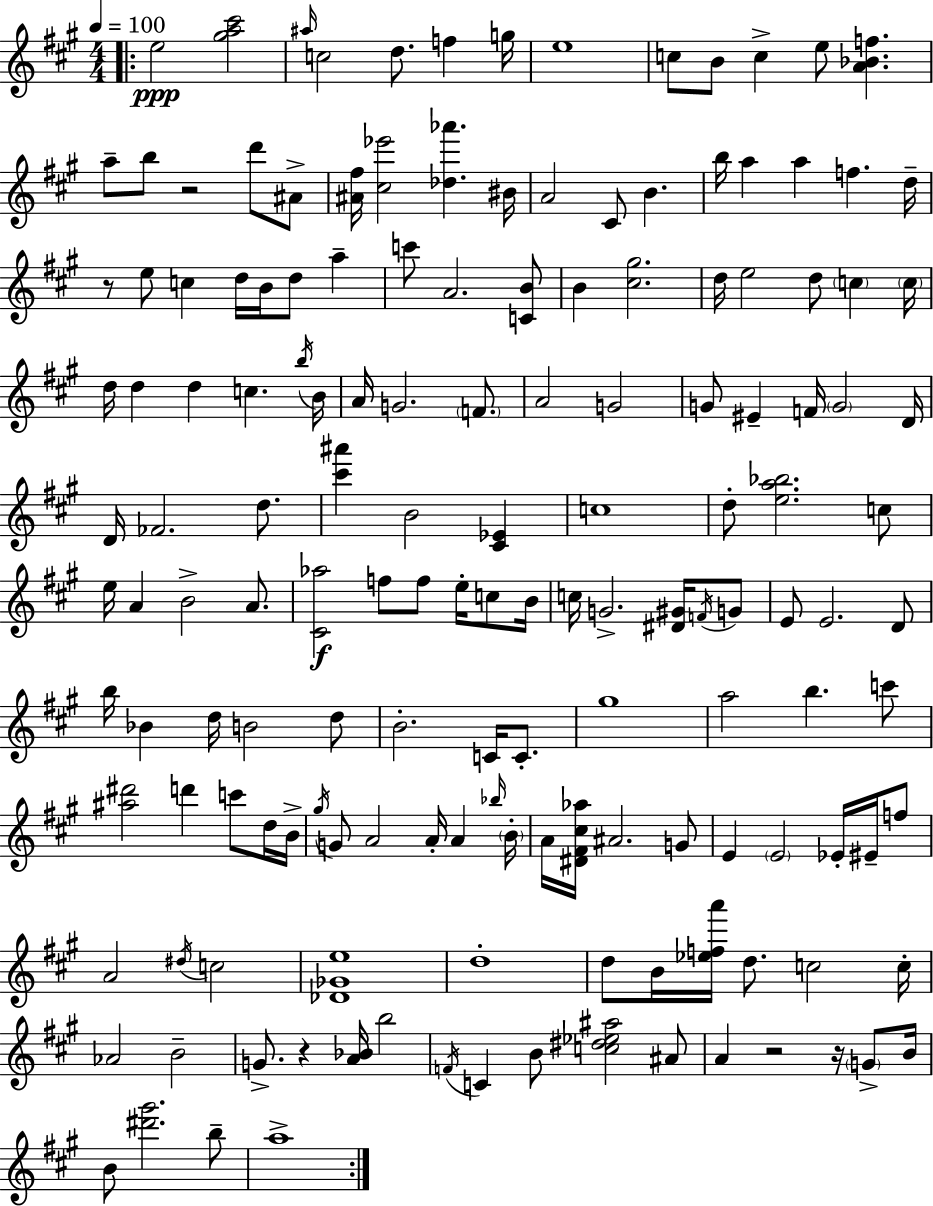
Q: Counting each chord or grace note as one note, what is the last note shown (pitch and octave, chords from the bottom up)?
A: A5